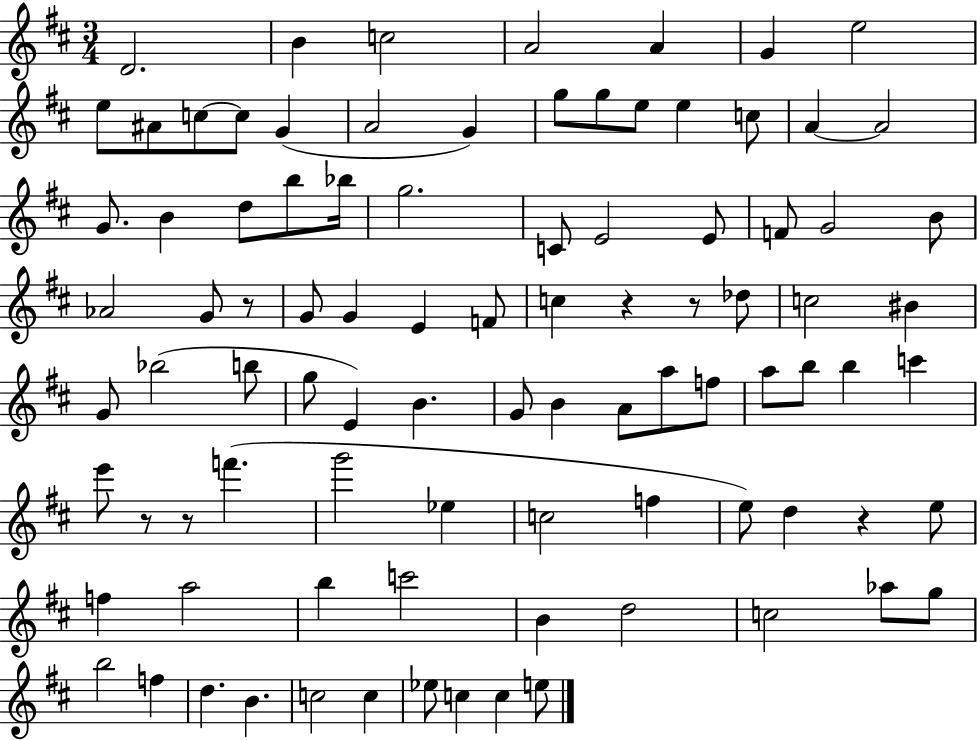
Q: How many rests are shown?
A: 6